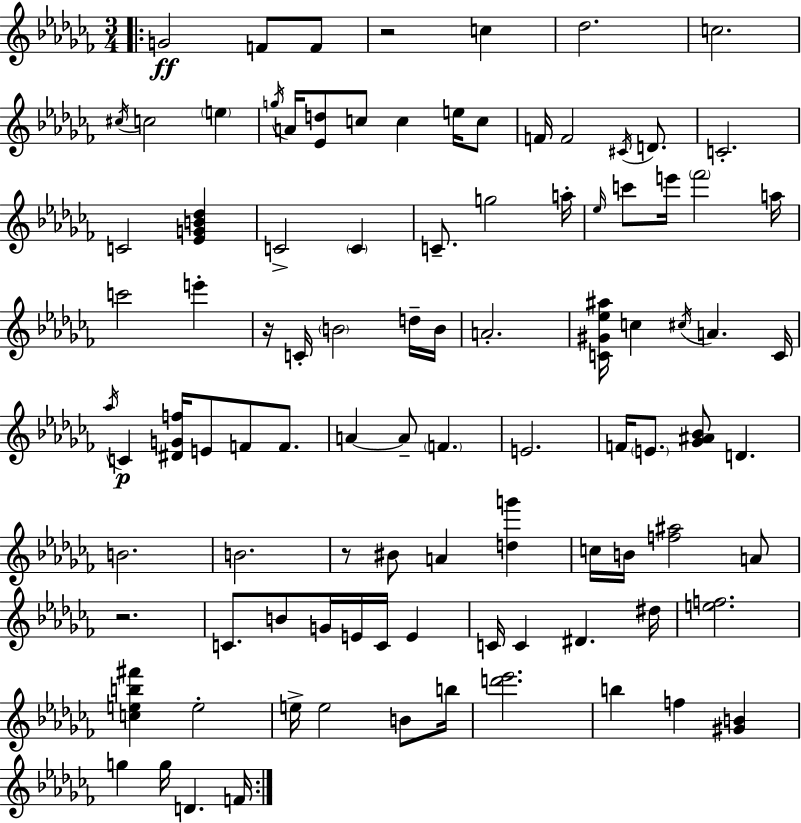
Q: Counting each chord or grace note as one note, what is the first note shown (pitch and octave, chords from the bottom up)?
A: G4